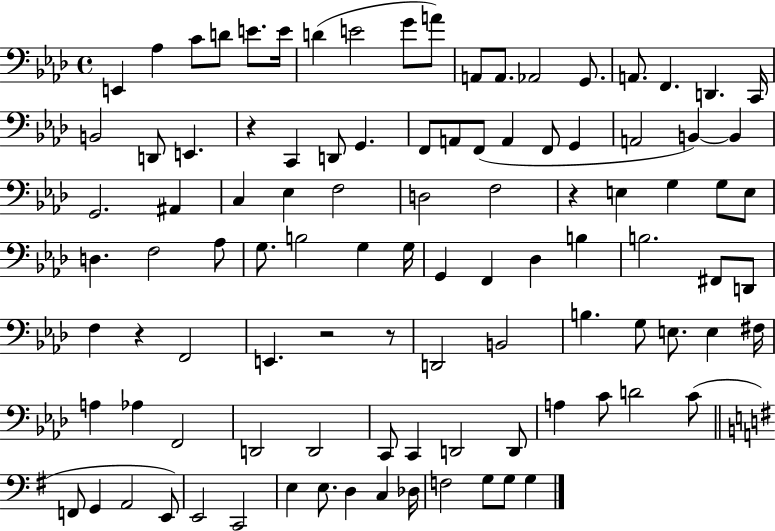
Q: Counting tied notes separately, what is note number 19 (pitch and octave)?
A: B2